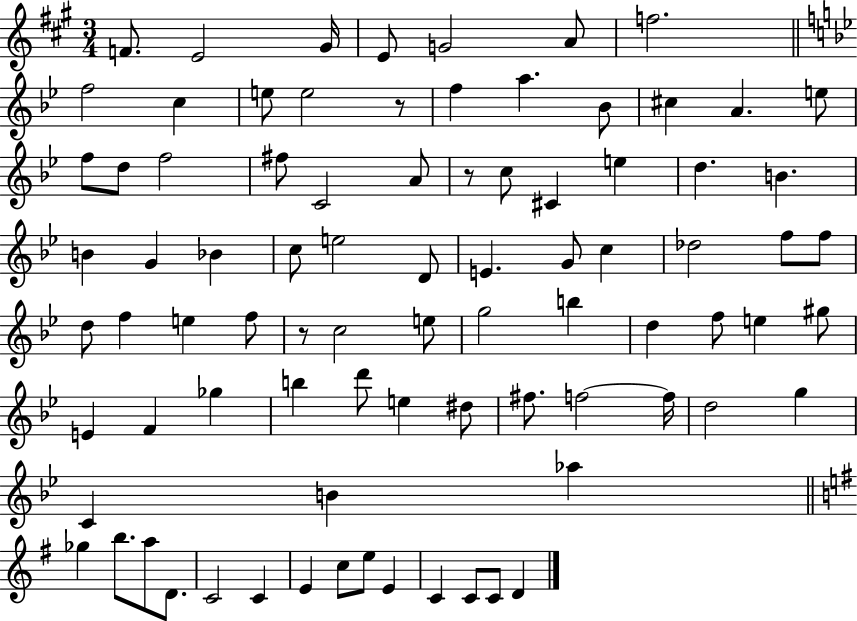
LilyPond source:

{
  \clef treble
  \numericTimeSignature
  \time 3/4
  \key a \major
  f'8. e'2 gis'16 | e'8 g'2 a'8 | f''2. | \bar "||" \break \key bes \major f''2 c''4 | e''8 e''2 r8 | f''4 a''4. bes'8 | cis''4 a'4. e''8 | \break f''8 d''8 f''2 | fis''8 c'2 a'8 | r8 c''8 cis'4 e''4 | d''4. b'4. | \break b'4 g'4 bes'4 | c''8 e''2 d'8 | e'4. g'8 c''4 | des''2 f''8 f''8 | \break d''8 f''4 e''4 f''8 | r8 c''2 e''8 | g''2 b''4 | d''4 f''8 e''4 gis''8 | \break e'4 f'4 ges''4 | b''4 d'''8 e''4 dis''8 | fis''8. f''2~ f''16 | d''2 g''4 | \break c'4 b'4 aes''4 | \bar "||" \break \key e \minor ges''4 b''8. a''8 d'8. | c'2 c'4 | e'4 c''8 e''8 e'4 | c'4 c'8 c'8 d'4 | \break \bar "|."
}